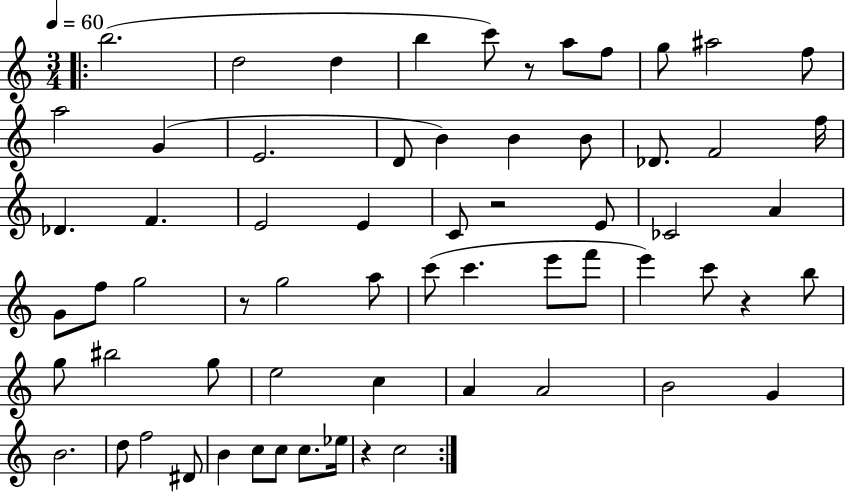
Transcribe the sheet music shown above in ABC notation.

X:1
T:
M:3/4
L:1/8
Q:1/4=60
K:C
|: (b6 | d4 d2 | b2 c') z a f | g ^a4 f |
a4 (G2 | E6 | D B2) B2 B | _D3/2 F4 f/2 |
_D3 F3 | E4 E2 | C z4 E | _C4 A2 |
G f g4 | z g4 a | (c' c'3 e' f' | e'2) c' z2 b |
g ^b4 g | e4 c2 | A2 A4 | B4 G2 |
B6 | d f4 ^D | B2 c c c3/2 _e/2 | z2 c4 :|